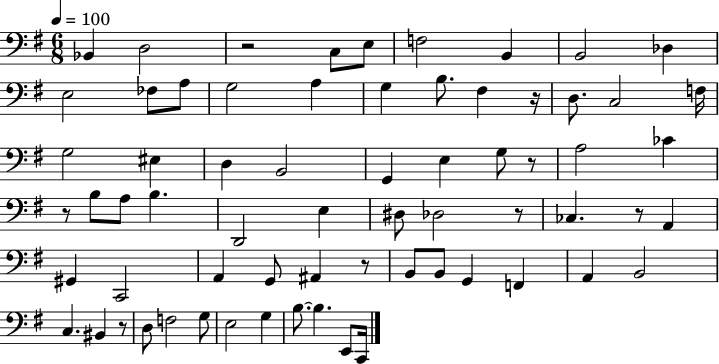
Bb2/q D3/h R/h C3/e E3/e F3/h B2/q B2/h Db3/q E3/h Fb3/e A3/e G3/h A3/q G3/q B3/e. F#3/q R/s D3/e. C3/h F3/s G3/h E#3/q D3/q B2/h G2/q E3/q G3/e R/e A3/h Cb4/q R/e B3/e A3/e B3/q. D2/h E3/q D#3/e Db3/h R/e Cb3/q. R/e A2/q G#2/q C2/h A2/q G2/e A#2/q R/e B2/e B2/e G2/q F2/q A2/q B2/h C3/q. B#2/q R/e D3/e F3/h G3/e E3/h G3/q B3/e. B3/q. E2/e C2/s